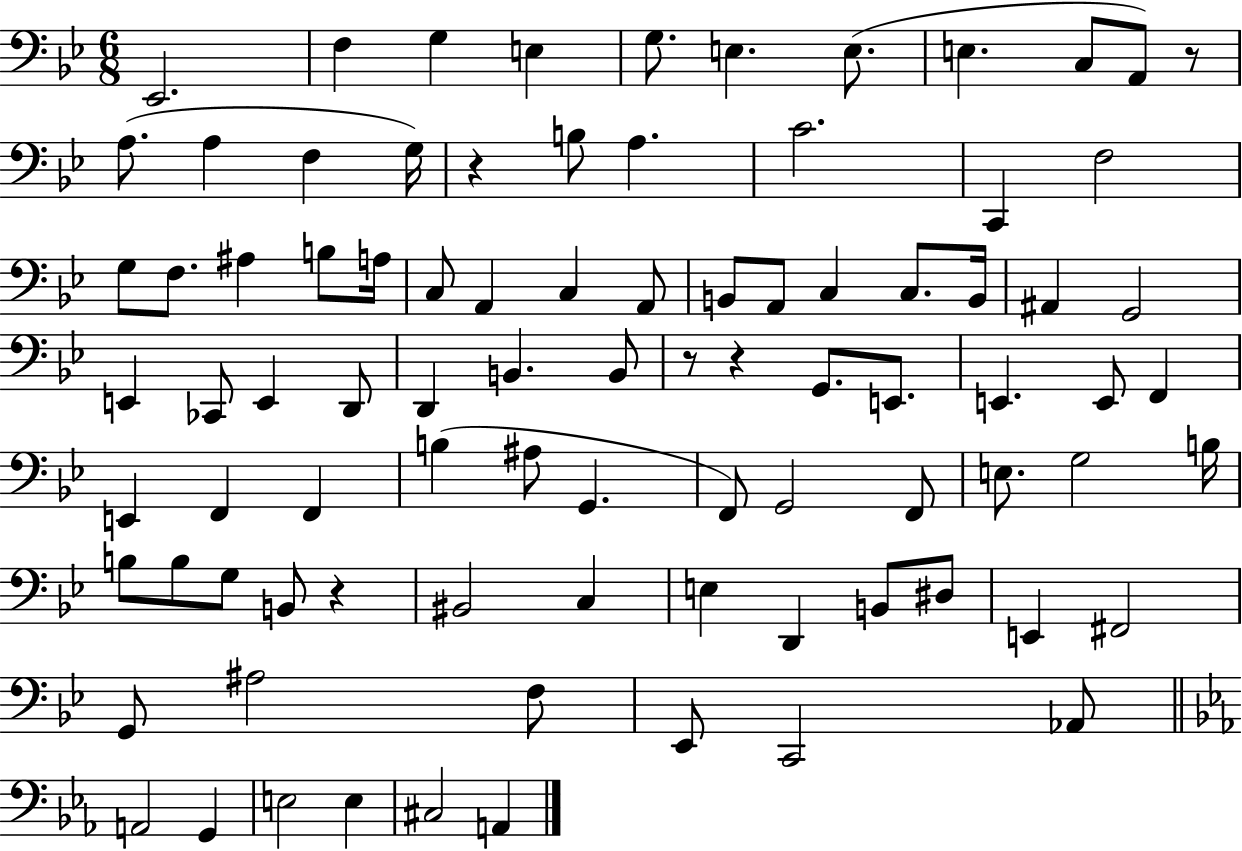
Eb2/h. F3/q G3/q E3/q G3/e. E3/q. E3/e. E3/q. C3/e A2/e R/e A3/e. A3/q F3/q G3/s R/q B3/e A3/q. C4/h. C2/q F3/h G3/e F3/e. A#3/q B3/e A3/s C3/e A2/q C3/q A2/e B2/e A2/e C3/q C3/e. B2/s A#2/q G2/h E2/q Cb2/e E2/q D2/e D2/q B2/q. B2/e R/e R/q G2/e. E2/e. E2/q. E2/e F2/q E2/q F2/q F2/q B3/q A#3/e G2/q. F2/e G2/h F2/e E3/e. G3/h B3/s B3/e B3/e G3/e B2/e R/q B#2/h C3/q E3/q D2/q B2/e D#3/e E2/q F#2/h G2/e A#3/h F3/e Eb2/e C2/h Ab2/e A2/h G2/q E3/h E3/q C#3/h A2/q